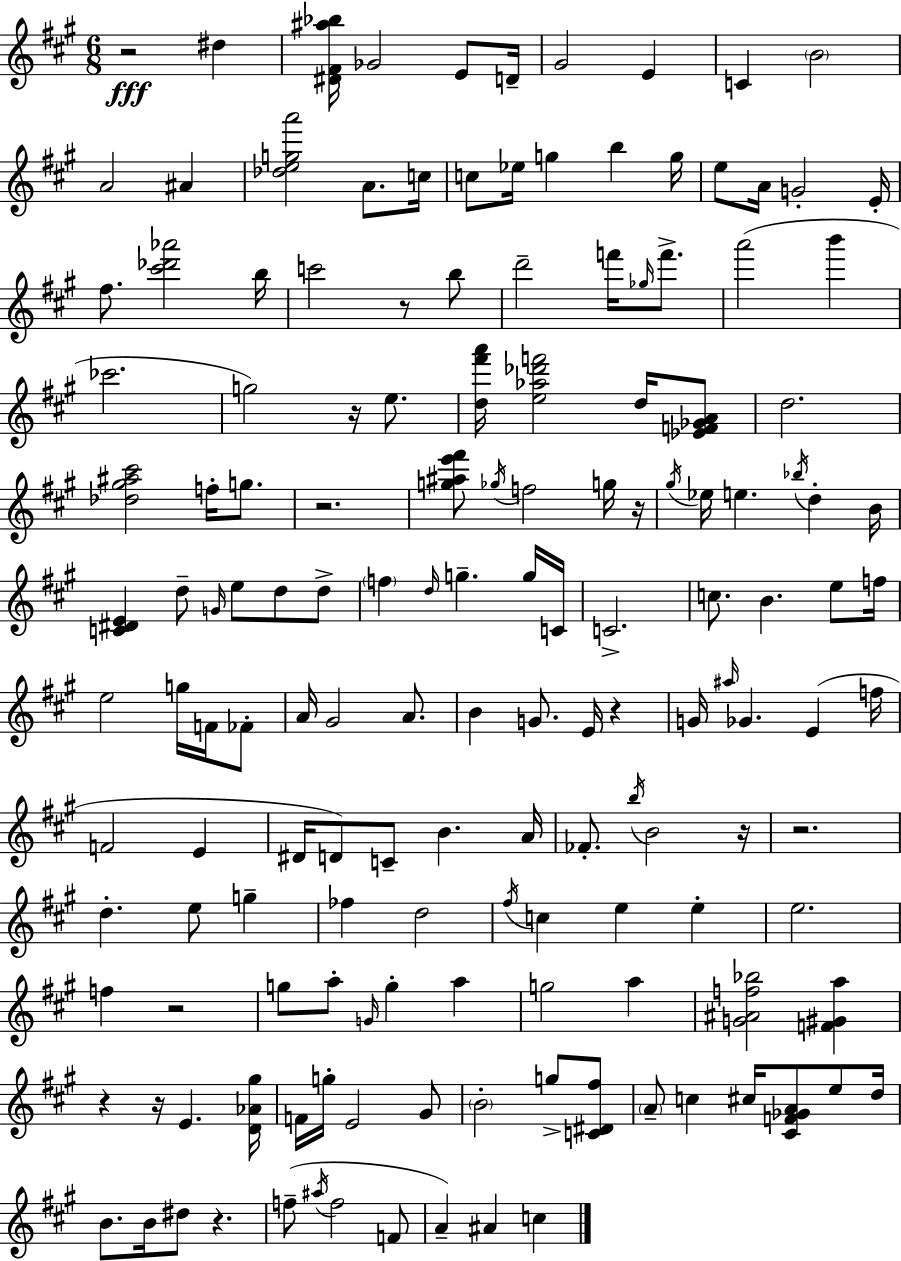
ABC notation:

X:1
T:
M:6/8
L:1/8
K:A
!fff!z4 ^d2 | [^DF^a_b]/2 _G4 E !tenuto!=D/2 | G4 E2 | =C2 B4 |
A4 ^A2 | [_de=ga']4 A3/2 =c/2 | =c _e/2 =g2 b2 =g/2 | e A/2 .=G4 .E/2 |
f3/2 [c'_d'_a']4 b/2 | =c'4 z b | !tenuto!d'4 =f'/2 {_g/2} !accent!=f'3/2 | (a'4 b'2 |
_c'6 | =g4) z/2 e3/2 | [df'a']/2 [e_a_d'=f']4 =d/2 [_E=F_G=A] | d6 |
[_dg^ac']4 .=f/2 =g3/2 | z6 | [=g^ae'f'] {/_g/2} =f4 =g/2 z/2 | {/g/2} _e/2 =e3 {/_b/2} .d2 =B/2 |
[=C^DE]2 !tenuto!=d {=G/2} e =d !accent!=d | =f2 {d/2} !tenuto!=g3 =g/2 =C/2 | !accent!=C6 | =c3/2 B3 e =f/2 |
e4 =g/2 =F/2 ._F | A/2 G4 A3/2 | B2 =G3/2 E/2 z2 | =G/2 {^a/2} _G3 (E2 =f/2 |
=F4 E2 | ^D/2 =D) !tenuto!=C B3 A/2 | ._F3/2 {/b/2} B4 z/2 | z6 |
.d3 e !tenuto!=g2 | _f2 d4 | {/f/2} =c2 e2 .e2 | e6 |
=f2 z4 | =g .a {=G/2} .=g2 a2 | =g4 a2 | [=G^A=f_b]4 [=F^G=a]2 |
z2 z/2 E3 [D_Ag]/2 | =F/2 .=g/2 E4 ^G | .B4 !accent!=g [=C^Df] | !tenuto!A =c2 ^c/2 [^C=F_GA] e d/2 |
B3/2 B/2 ^d z3 | (!tenuto!=f {/^a/2} =f4 =F | !tenuto!A2) ^A2 =c2 |]